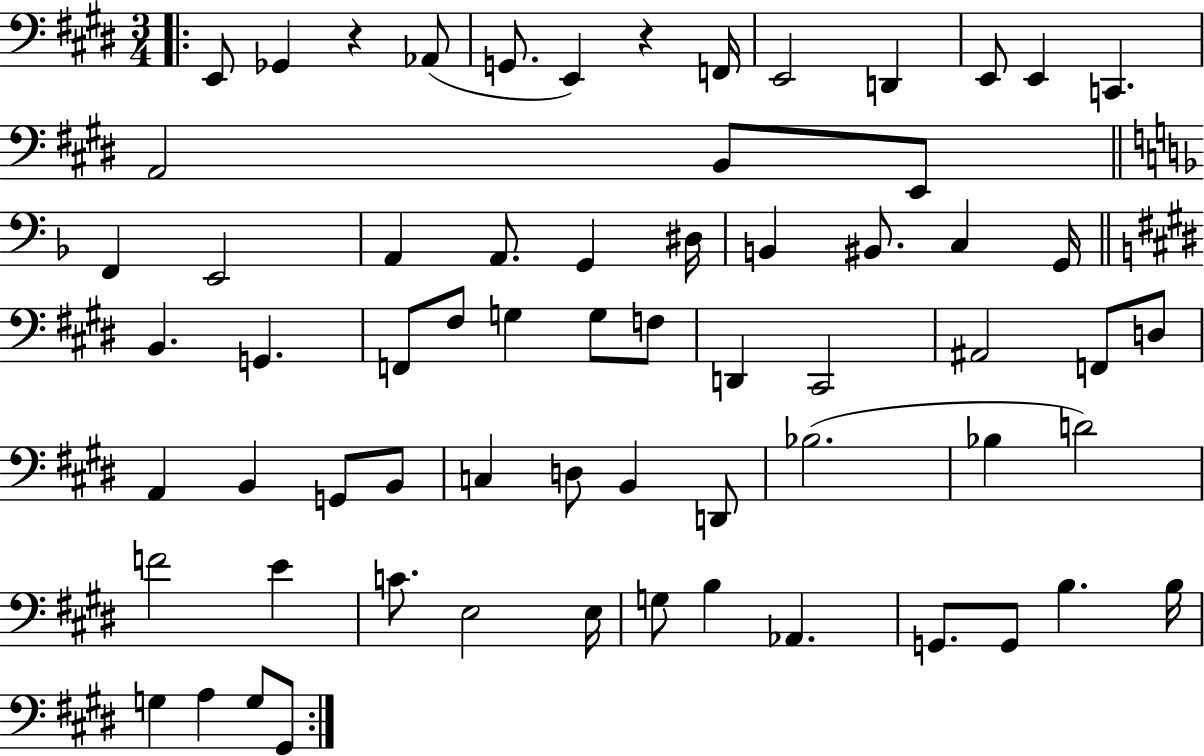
{
  \clef bass
  \numericTimeSignature
  \time 3/4
  \key e \major
  \repeat volta 2 { \bar ".|:" e,8 ges,4 r4 aes,8( | g,8. e,4) r4 f,16 | e,2 d,4 | e,8 e,4 c,4. | \break a,2 b,8 e,8 | \bar "||" \break \key d \minor f,4 e,2 | a,4 a,8. g,4 dis16 | b,4 bis,8. c4 g,16 | \bar "||" \break \key e \major b,4. g,4. | f,8 fis8 g4 g8 f8 | d,4 cis,2 | ais,2 f,8 d8 | \break a,4 b,4 g,8 b,8 | c4 d8 b,4 d,8 | bes2.( | bes4 d'2) | \break f'2 e'4 | c'8. e2 e16 | g8 b4 aes,4. | g,8. g,8 b4. b16 | \break g4 a4 g8 gis,8 | }
}